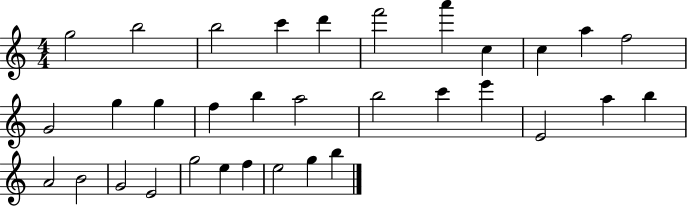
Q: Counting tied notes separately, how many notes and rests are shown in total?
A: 33